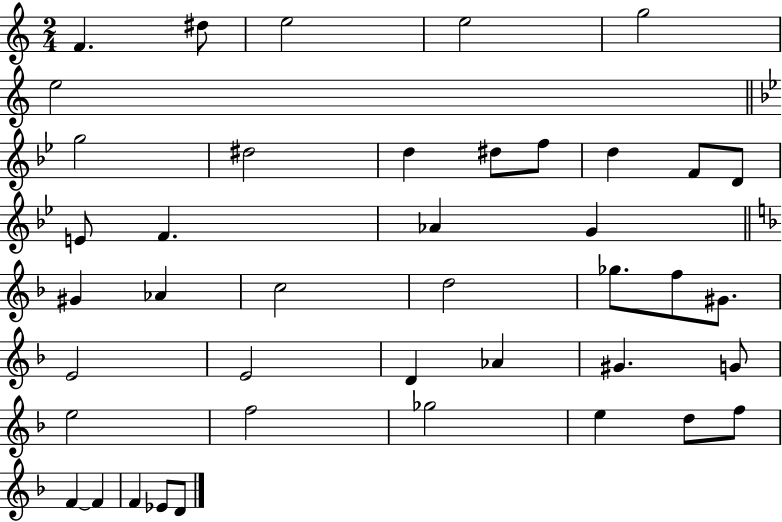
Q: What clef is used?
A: treble